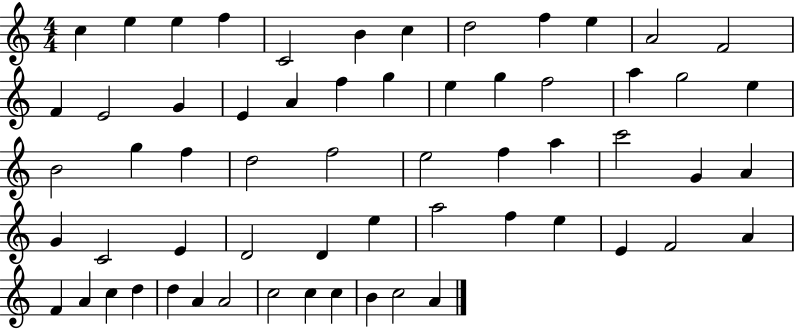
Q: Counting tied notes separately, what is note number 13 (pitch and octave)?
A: F4